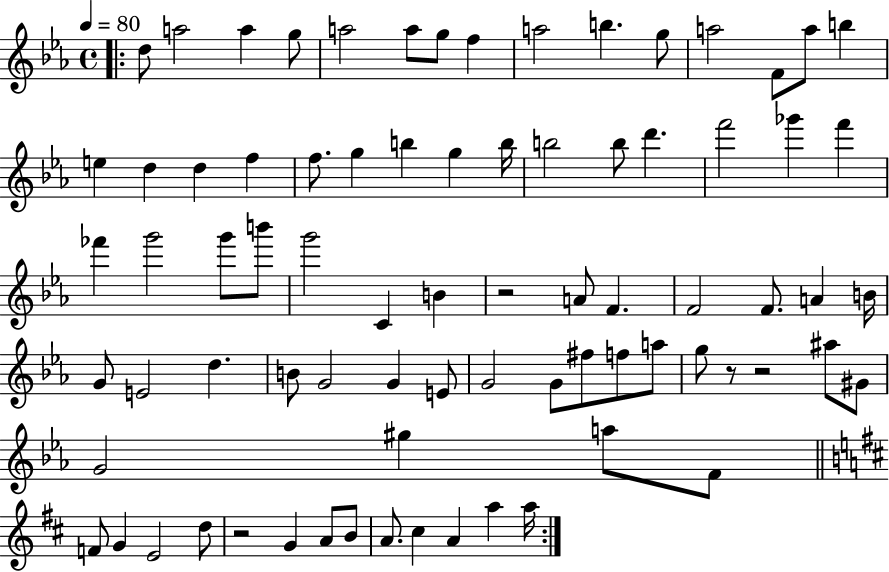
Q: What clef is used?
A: treble